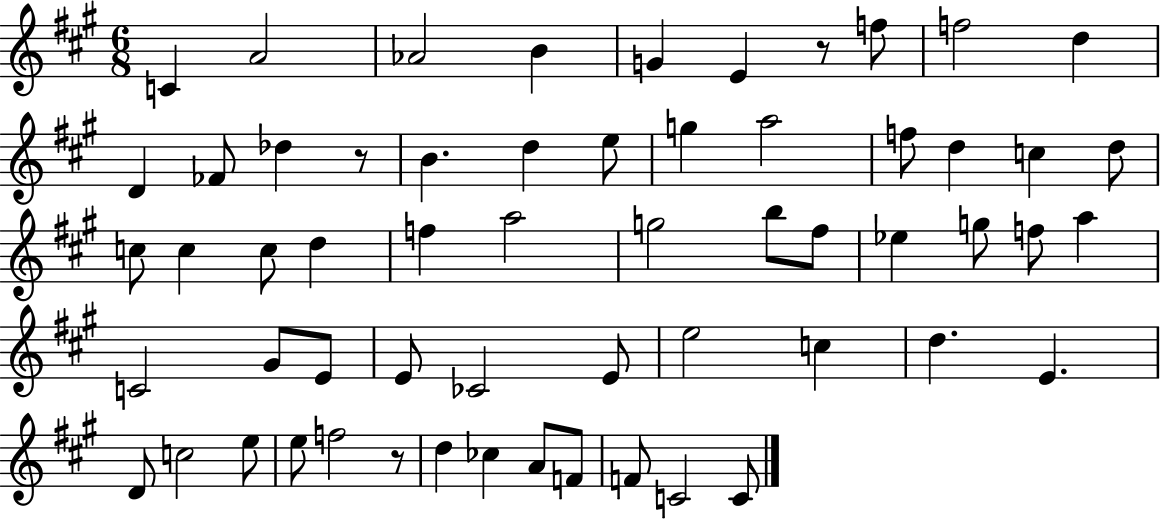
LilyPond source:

{
  \clef treble
  \numericTimeSignature
  \time 6/8
  \key a \major
  c'4 a'2 | aes'2 b'4 | g'4 e'4 r8 f''8 | f''2 d''4 | \break d'4 fes'8 des''4 r8 | b'4. d''4 e''8 | g''4 a''2 | f''8 d''4 c''4 d''8 | \break c''8 c''4 c''8 d''4 | f''4 a''2 | g''2 b''8 fis''8 | ees''4 g''8 f''8 a''4 | \break c'2 gis'8 e'8 | e'8 ces'2 e'8 | e''2 c''4 | d''4. e'4. | \break d'8 c''2 e''8 | e''8 f''2 r8 | d''4 ces''4 a'8 f'8 | f'8 c'2 c'8 | \break \bar "|."
}